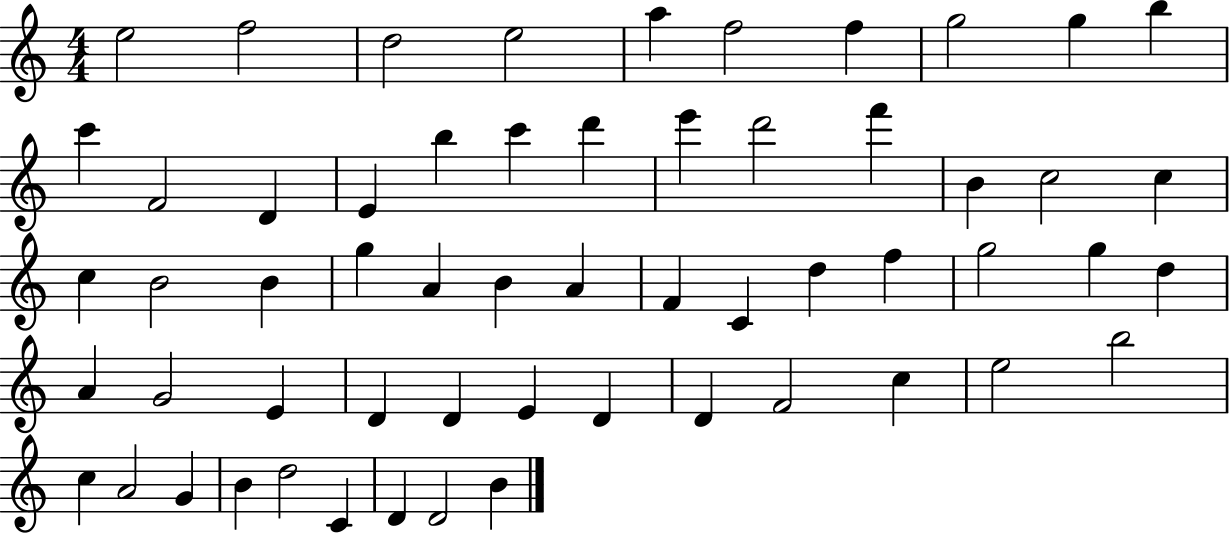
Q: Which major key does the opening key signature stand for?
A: C major